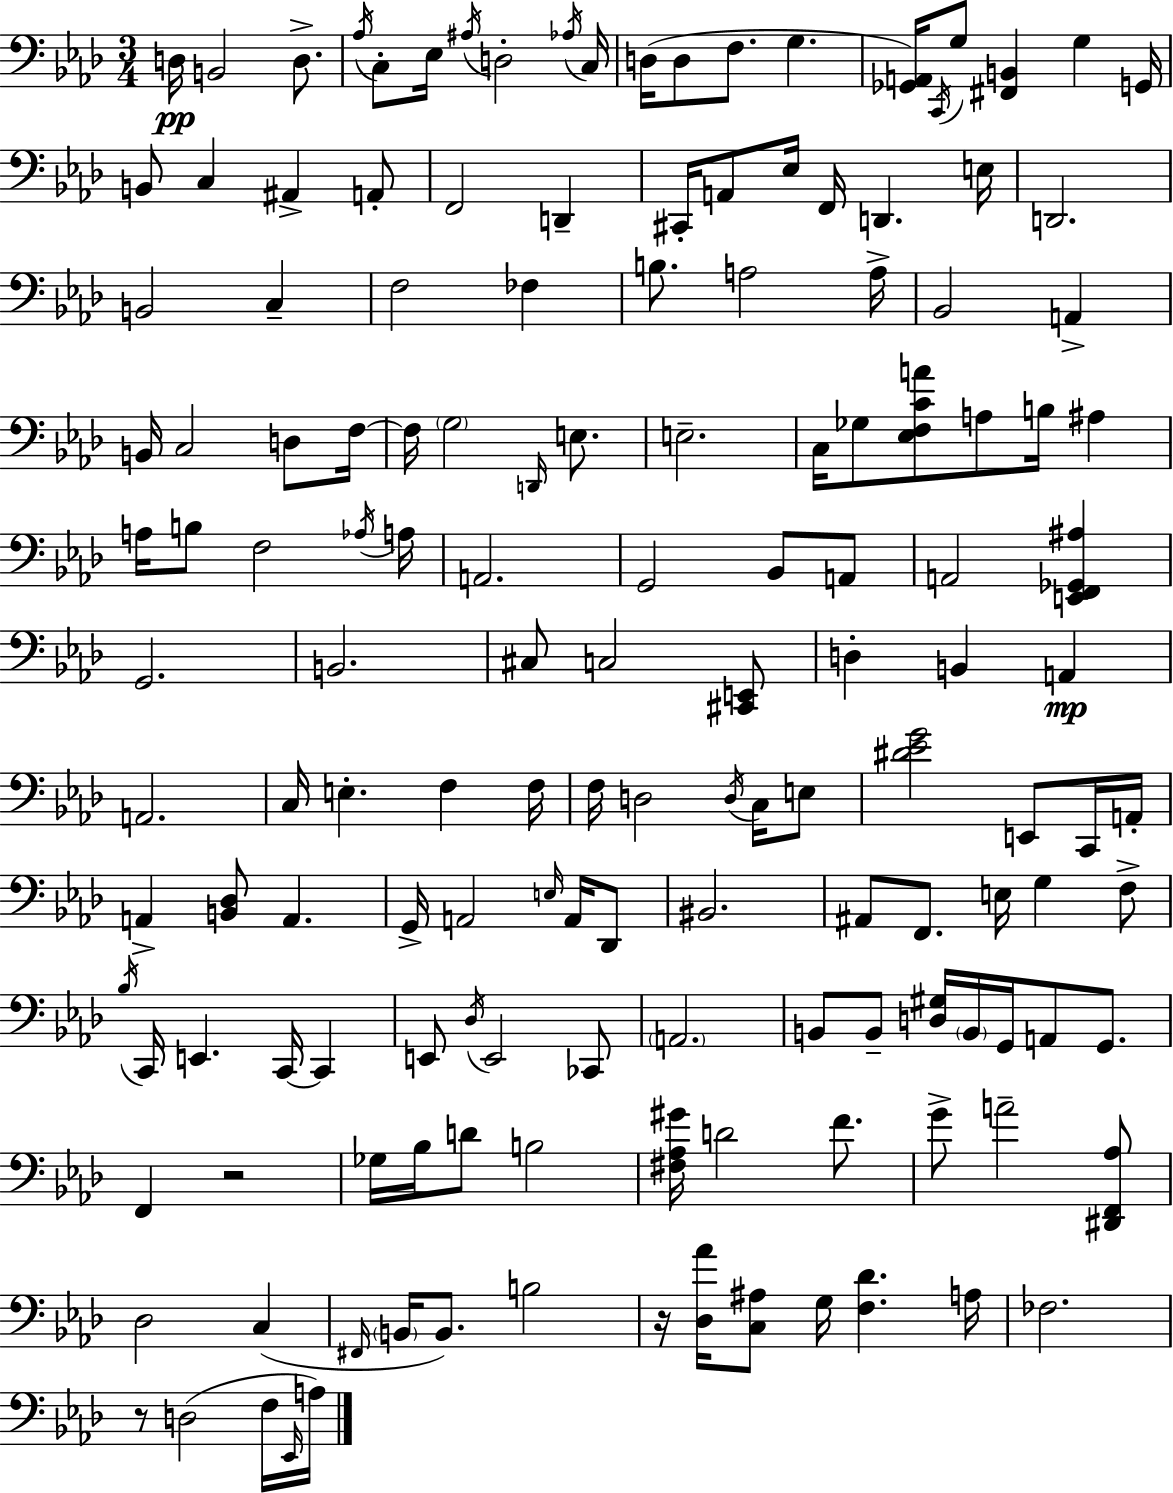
{
  \clef bass
  \numericTimeSignature
  \time 3/4
  \key aes \major
  d16\pp b,2 d8.-> | \acciaccatura { aes16 } c8-. ees16 \acciaccatura { ais16 } d2-. \acciaccatura { aes16 } c16 | d16( d8 f8. g4. | <ges, a,>16) \acciaccatura { c,16 } g8 <fis, b,>4 g4 g,16 | \break b,8 c4 ais,4-> a,8-. | f,2 d,4-- | cis,16-. a,8 ees16 f,16 d,4. e16 | d,2. | \break b,2 c4-- | f2 fes4 | b8. a2 a16-> | bes,2 a,4-> | \break b,16 c2 d8 f16~ | f16 \parenthesize g2 \grace { d,16 } e8. | e2.-- | c16 ges8 <ees f c' a'>8 a8 b16 ais4 | \break a16 b8 f2 \acciaccatura { aes16 } a16 | a,2. | g,2 bes,8 a,8 | a,2 <e, f, ges, ais>4 | \break g,2. | b,2. | cis8 c2 <cis, e,>8 | d4-. b,4 a,4\mp | \break a,2. | c16 e4.-. f4 f16 | f16 d2 \acciaccatura { d16 } c16 e8 | <dis' ees' g'>2 e,8 c,16 a,16-. | \break a,4-> <b, des>8 a,4. | g,16-> a,2 \grace { e16 } a,16 des,8 | bis,2. | ais,8 f,8. e16 g4 f8-> | \break \acciaccatura { bes16 } c,16 e,4. c,16~ c,4 | e,8 \acciaccatura { des16 } e,2 ces,8 | \parenthesize a,2. | b,8 b,8-- <d gis>16 \parenthesize b,16 g,16 a,8 g,8. | \break f,4 r2 | ges16 bes16 d'8 b2 | <fis aes gis'>16 d'2 f'8. | g'8-> a'2-- <dis, f, aes>8 | \break des2 c4( | \grace { fis,16 } \parenthesize b,16 b,8.) b2 | r16 <des aes'>16 <c ais>8 g16 <f des'>4. a16 | fes2. | \break r8 d2( f16 \grace { ees,16 } a16) | \bar "|."
}